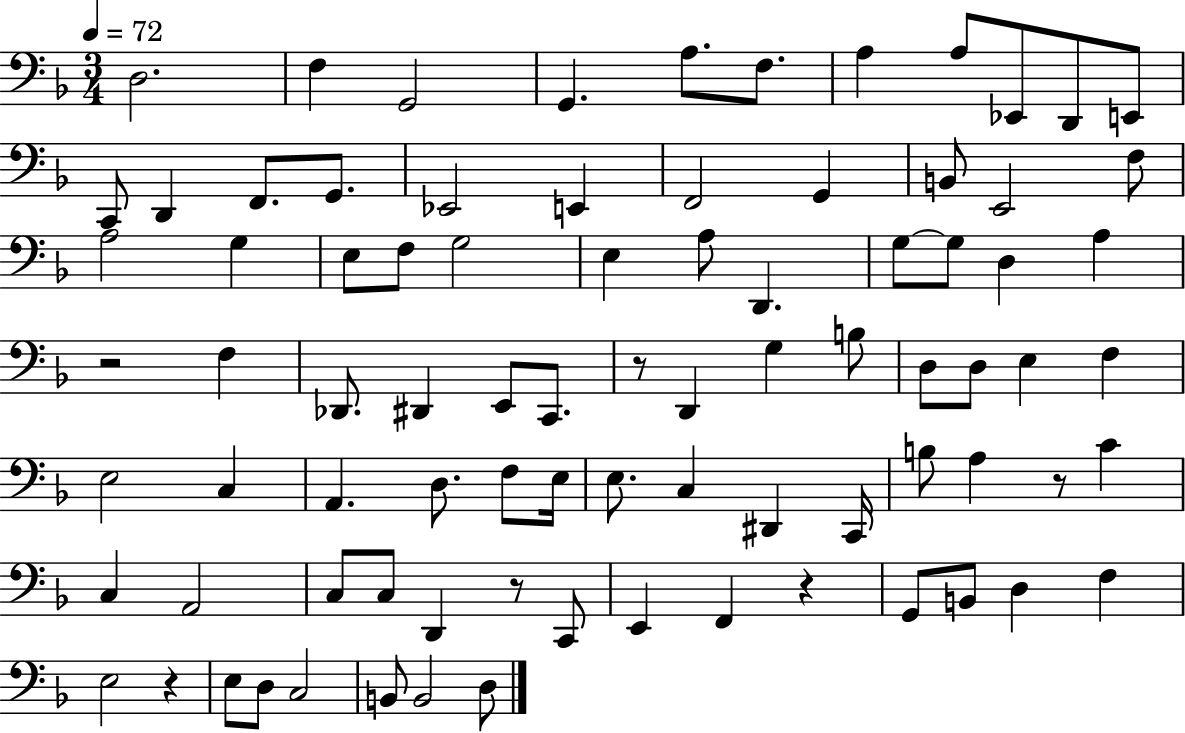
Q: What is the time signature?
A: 3/4